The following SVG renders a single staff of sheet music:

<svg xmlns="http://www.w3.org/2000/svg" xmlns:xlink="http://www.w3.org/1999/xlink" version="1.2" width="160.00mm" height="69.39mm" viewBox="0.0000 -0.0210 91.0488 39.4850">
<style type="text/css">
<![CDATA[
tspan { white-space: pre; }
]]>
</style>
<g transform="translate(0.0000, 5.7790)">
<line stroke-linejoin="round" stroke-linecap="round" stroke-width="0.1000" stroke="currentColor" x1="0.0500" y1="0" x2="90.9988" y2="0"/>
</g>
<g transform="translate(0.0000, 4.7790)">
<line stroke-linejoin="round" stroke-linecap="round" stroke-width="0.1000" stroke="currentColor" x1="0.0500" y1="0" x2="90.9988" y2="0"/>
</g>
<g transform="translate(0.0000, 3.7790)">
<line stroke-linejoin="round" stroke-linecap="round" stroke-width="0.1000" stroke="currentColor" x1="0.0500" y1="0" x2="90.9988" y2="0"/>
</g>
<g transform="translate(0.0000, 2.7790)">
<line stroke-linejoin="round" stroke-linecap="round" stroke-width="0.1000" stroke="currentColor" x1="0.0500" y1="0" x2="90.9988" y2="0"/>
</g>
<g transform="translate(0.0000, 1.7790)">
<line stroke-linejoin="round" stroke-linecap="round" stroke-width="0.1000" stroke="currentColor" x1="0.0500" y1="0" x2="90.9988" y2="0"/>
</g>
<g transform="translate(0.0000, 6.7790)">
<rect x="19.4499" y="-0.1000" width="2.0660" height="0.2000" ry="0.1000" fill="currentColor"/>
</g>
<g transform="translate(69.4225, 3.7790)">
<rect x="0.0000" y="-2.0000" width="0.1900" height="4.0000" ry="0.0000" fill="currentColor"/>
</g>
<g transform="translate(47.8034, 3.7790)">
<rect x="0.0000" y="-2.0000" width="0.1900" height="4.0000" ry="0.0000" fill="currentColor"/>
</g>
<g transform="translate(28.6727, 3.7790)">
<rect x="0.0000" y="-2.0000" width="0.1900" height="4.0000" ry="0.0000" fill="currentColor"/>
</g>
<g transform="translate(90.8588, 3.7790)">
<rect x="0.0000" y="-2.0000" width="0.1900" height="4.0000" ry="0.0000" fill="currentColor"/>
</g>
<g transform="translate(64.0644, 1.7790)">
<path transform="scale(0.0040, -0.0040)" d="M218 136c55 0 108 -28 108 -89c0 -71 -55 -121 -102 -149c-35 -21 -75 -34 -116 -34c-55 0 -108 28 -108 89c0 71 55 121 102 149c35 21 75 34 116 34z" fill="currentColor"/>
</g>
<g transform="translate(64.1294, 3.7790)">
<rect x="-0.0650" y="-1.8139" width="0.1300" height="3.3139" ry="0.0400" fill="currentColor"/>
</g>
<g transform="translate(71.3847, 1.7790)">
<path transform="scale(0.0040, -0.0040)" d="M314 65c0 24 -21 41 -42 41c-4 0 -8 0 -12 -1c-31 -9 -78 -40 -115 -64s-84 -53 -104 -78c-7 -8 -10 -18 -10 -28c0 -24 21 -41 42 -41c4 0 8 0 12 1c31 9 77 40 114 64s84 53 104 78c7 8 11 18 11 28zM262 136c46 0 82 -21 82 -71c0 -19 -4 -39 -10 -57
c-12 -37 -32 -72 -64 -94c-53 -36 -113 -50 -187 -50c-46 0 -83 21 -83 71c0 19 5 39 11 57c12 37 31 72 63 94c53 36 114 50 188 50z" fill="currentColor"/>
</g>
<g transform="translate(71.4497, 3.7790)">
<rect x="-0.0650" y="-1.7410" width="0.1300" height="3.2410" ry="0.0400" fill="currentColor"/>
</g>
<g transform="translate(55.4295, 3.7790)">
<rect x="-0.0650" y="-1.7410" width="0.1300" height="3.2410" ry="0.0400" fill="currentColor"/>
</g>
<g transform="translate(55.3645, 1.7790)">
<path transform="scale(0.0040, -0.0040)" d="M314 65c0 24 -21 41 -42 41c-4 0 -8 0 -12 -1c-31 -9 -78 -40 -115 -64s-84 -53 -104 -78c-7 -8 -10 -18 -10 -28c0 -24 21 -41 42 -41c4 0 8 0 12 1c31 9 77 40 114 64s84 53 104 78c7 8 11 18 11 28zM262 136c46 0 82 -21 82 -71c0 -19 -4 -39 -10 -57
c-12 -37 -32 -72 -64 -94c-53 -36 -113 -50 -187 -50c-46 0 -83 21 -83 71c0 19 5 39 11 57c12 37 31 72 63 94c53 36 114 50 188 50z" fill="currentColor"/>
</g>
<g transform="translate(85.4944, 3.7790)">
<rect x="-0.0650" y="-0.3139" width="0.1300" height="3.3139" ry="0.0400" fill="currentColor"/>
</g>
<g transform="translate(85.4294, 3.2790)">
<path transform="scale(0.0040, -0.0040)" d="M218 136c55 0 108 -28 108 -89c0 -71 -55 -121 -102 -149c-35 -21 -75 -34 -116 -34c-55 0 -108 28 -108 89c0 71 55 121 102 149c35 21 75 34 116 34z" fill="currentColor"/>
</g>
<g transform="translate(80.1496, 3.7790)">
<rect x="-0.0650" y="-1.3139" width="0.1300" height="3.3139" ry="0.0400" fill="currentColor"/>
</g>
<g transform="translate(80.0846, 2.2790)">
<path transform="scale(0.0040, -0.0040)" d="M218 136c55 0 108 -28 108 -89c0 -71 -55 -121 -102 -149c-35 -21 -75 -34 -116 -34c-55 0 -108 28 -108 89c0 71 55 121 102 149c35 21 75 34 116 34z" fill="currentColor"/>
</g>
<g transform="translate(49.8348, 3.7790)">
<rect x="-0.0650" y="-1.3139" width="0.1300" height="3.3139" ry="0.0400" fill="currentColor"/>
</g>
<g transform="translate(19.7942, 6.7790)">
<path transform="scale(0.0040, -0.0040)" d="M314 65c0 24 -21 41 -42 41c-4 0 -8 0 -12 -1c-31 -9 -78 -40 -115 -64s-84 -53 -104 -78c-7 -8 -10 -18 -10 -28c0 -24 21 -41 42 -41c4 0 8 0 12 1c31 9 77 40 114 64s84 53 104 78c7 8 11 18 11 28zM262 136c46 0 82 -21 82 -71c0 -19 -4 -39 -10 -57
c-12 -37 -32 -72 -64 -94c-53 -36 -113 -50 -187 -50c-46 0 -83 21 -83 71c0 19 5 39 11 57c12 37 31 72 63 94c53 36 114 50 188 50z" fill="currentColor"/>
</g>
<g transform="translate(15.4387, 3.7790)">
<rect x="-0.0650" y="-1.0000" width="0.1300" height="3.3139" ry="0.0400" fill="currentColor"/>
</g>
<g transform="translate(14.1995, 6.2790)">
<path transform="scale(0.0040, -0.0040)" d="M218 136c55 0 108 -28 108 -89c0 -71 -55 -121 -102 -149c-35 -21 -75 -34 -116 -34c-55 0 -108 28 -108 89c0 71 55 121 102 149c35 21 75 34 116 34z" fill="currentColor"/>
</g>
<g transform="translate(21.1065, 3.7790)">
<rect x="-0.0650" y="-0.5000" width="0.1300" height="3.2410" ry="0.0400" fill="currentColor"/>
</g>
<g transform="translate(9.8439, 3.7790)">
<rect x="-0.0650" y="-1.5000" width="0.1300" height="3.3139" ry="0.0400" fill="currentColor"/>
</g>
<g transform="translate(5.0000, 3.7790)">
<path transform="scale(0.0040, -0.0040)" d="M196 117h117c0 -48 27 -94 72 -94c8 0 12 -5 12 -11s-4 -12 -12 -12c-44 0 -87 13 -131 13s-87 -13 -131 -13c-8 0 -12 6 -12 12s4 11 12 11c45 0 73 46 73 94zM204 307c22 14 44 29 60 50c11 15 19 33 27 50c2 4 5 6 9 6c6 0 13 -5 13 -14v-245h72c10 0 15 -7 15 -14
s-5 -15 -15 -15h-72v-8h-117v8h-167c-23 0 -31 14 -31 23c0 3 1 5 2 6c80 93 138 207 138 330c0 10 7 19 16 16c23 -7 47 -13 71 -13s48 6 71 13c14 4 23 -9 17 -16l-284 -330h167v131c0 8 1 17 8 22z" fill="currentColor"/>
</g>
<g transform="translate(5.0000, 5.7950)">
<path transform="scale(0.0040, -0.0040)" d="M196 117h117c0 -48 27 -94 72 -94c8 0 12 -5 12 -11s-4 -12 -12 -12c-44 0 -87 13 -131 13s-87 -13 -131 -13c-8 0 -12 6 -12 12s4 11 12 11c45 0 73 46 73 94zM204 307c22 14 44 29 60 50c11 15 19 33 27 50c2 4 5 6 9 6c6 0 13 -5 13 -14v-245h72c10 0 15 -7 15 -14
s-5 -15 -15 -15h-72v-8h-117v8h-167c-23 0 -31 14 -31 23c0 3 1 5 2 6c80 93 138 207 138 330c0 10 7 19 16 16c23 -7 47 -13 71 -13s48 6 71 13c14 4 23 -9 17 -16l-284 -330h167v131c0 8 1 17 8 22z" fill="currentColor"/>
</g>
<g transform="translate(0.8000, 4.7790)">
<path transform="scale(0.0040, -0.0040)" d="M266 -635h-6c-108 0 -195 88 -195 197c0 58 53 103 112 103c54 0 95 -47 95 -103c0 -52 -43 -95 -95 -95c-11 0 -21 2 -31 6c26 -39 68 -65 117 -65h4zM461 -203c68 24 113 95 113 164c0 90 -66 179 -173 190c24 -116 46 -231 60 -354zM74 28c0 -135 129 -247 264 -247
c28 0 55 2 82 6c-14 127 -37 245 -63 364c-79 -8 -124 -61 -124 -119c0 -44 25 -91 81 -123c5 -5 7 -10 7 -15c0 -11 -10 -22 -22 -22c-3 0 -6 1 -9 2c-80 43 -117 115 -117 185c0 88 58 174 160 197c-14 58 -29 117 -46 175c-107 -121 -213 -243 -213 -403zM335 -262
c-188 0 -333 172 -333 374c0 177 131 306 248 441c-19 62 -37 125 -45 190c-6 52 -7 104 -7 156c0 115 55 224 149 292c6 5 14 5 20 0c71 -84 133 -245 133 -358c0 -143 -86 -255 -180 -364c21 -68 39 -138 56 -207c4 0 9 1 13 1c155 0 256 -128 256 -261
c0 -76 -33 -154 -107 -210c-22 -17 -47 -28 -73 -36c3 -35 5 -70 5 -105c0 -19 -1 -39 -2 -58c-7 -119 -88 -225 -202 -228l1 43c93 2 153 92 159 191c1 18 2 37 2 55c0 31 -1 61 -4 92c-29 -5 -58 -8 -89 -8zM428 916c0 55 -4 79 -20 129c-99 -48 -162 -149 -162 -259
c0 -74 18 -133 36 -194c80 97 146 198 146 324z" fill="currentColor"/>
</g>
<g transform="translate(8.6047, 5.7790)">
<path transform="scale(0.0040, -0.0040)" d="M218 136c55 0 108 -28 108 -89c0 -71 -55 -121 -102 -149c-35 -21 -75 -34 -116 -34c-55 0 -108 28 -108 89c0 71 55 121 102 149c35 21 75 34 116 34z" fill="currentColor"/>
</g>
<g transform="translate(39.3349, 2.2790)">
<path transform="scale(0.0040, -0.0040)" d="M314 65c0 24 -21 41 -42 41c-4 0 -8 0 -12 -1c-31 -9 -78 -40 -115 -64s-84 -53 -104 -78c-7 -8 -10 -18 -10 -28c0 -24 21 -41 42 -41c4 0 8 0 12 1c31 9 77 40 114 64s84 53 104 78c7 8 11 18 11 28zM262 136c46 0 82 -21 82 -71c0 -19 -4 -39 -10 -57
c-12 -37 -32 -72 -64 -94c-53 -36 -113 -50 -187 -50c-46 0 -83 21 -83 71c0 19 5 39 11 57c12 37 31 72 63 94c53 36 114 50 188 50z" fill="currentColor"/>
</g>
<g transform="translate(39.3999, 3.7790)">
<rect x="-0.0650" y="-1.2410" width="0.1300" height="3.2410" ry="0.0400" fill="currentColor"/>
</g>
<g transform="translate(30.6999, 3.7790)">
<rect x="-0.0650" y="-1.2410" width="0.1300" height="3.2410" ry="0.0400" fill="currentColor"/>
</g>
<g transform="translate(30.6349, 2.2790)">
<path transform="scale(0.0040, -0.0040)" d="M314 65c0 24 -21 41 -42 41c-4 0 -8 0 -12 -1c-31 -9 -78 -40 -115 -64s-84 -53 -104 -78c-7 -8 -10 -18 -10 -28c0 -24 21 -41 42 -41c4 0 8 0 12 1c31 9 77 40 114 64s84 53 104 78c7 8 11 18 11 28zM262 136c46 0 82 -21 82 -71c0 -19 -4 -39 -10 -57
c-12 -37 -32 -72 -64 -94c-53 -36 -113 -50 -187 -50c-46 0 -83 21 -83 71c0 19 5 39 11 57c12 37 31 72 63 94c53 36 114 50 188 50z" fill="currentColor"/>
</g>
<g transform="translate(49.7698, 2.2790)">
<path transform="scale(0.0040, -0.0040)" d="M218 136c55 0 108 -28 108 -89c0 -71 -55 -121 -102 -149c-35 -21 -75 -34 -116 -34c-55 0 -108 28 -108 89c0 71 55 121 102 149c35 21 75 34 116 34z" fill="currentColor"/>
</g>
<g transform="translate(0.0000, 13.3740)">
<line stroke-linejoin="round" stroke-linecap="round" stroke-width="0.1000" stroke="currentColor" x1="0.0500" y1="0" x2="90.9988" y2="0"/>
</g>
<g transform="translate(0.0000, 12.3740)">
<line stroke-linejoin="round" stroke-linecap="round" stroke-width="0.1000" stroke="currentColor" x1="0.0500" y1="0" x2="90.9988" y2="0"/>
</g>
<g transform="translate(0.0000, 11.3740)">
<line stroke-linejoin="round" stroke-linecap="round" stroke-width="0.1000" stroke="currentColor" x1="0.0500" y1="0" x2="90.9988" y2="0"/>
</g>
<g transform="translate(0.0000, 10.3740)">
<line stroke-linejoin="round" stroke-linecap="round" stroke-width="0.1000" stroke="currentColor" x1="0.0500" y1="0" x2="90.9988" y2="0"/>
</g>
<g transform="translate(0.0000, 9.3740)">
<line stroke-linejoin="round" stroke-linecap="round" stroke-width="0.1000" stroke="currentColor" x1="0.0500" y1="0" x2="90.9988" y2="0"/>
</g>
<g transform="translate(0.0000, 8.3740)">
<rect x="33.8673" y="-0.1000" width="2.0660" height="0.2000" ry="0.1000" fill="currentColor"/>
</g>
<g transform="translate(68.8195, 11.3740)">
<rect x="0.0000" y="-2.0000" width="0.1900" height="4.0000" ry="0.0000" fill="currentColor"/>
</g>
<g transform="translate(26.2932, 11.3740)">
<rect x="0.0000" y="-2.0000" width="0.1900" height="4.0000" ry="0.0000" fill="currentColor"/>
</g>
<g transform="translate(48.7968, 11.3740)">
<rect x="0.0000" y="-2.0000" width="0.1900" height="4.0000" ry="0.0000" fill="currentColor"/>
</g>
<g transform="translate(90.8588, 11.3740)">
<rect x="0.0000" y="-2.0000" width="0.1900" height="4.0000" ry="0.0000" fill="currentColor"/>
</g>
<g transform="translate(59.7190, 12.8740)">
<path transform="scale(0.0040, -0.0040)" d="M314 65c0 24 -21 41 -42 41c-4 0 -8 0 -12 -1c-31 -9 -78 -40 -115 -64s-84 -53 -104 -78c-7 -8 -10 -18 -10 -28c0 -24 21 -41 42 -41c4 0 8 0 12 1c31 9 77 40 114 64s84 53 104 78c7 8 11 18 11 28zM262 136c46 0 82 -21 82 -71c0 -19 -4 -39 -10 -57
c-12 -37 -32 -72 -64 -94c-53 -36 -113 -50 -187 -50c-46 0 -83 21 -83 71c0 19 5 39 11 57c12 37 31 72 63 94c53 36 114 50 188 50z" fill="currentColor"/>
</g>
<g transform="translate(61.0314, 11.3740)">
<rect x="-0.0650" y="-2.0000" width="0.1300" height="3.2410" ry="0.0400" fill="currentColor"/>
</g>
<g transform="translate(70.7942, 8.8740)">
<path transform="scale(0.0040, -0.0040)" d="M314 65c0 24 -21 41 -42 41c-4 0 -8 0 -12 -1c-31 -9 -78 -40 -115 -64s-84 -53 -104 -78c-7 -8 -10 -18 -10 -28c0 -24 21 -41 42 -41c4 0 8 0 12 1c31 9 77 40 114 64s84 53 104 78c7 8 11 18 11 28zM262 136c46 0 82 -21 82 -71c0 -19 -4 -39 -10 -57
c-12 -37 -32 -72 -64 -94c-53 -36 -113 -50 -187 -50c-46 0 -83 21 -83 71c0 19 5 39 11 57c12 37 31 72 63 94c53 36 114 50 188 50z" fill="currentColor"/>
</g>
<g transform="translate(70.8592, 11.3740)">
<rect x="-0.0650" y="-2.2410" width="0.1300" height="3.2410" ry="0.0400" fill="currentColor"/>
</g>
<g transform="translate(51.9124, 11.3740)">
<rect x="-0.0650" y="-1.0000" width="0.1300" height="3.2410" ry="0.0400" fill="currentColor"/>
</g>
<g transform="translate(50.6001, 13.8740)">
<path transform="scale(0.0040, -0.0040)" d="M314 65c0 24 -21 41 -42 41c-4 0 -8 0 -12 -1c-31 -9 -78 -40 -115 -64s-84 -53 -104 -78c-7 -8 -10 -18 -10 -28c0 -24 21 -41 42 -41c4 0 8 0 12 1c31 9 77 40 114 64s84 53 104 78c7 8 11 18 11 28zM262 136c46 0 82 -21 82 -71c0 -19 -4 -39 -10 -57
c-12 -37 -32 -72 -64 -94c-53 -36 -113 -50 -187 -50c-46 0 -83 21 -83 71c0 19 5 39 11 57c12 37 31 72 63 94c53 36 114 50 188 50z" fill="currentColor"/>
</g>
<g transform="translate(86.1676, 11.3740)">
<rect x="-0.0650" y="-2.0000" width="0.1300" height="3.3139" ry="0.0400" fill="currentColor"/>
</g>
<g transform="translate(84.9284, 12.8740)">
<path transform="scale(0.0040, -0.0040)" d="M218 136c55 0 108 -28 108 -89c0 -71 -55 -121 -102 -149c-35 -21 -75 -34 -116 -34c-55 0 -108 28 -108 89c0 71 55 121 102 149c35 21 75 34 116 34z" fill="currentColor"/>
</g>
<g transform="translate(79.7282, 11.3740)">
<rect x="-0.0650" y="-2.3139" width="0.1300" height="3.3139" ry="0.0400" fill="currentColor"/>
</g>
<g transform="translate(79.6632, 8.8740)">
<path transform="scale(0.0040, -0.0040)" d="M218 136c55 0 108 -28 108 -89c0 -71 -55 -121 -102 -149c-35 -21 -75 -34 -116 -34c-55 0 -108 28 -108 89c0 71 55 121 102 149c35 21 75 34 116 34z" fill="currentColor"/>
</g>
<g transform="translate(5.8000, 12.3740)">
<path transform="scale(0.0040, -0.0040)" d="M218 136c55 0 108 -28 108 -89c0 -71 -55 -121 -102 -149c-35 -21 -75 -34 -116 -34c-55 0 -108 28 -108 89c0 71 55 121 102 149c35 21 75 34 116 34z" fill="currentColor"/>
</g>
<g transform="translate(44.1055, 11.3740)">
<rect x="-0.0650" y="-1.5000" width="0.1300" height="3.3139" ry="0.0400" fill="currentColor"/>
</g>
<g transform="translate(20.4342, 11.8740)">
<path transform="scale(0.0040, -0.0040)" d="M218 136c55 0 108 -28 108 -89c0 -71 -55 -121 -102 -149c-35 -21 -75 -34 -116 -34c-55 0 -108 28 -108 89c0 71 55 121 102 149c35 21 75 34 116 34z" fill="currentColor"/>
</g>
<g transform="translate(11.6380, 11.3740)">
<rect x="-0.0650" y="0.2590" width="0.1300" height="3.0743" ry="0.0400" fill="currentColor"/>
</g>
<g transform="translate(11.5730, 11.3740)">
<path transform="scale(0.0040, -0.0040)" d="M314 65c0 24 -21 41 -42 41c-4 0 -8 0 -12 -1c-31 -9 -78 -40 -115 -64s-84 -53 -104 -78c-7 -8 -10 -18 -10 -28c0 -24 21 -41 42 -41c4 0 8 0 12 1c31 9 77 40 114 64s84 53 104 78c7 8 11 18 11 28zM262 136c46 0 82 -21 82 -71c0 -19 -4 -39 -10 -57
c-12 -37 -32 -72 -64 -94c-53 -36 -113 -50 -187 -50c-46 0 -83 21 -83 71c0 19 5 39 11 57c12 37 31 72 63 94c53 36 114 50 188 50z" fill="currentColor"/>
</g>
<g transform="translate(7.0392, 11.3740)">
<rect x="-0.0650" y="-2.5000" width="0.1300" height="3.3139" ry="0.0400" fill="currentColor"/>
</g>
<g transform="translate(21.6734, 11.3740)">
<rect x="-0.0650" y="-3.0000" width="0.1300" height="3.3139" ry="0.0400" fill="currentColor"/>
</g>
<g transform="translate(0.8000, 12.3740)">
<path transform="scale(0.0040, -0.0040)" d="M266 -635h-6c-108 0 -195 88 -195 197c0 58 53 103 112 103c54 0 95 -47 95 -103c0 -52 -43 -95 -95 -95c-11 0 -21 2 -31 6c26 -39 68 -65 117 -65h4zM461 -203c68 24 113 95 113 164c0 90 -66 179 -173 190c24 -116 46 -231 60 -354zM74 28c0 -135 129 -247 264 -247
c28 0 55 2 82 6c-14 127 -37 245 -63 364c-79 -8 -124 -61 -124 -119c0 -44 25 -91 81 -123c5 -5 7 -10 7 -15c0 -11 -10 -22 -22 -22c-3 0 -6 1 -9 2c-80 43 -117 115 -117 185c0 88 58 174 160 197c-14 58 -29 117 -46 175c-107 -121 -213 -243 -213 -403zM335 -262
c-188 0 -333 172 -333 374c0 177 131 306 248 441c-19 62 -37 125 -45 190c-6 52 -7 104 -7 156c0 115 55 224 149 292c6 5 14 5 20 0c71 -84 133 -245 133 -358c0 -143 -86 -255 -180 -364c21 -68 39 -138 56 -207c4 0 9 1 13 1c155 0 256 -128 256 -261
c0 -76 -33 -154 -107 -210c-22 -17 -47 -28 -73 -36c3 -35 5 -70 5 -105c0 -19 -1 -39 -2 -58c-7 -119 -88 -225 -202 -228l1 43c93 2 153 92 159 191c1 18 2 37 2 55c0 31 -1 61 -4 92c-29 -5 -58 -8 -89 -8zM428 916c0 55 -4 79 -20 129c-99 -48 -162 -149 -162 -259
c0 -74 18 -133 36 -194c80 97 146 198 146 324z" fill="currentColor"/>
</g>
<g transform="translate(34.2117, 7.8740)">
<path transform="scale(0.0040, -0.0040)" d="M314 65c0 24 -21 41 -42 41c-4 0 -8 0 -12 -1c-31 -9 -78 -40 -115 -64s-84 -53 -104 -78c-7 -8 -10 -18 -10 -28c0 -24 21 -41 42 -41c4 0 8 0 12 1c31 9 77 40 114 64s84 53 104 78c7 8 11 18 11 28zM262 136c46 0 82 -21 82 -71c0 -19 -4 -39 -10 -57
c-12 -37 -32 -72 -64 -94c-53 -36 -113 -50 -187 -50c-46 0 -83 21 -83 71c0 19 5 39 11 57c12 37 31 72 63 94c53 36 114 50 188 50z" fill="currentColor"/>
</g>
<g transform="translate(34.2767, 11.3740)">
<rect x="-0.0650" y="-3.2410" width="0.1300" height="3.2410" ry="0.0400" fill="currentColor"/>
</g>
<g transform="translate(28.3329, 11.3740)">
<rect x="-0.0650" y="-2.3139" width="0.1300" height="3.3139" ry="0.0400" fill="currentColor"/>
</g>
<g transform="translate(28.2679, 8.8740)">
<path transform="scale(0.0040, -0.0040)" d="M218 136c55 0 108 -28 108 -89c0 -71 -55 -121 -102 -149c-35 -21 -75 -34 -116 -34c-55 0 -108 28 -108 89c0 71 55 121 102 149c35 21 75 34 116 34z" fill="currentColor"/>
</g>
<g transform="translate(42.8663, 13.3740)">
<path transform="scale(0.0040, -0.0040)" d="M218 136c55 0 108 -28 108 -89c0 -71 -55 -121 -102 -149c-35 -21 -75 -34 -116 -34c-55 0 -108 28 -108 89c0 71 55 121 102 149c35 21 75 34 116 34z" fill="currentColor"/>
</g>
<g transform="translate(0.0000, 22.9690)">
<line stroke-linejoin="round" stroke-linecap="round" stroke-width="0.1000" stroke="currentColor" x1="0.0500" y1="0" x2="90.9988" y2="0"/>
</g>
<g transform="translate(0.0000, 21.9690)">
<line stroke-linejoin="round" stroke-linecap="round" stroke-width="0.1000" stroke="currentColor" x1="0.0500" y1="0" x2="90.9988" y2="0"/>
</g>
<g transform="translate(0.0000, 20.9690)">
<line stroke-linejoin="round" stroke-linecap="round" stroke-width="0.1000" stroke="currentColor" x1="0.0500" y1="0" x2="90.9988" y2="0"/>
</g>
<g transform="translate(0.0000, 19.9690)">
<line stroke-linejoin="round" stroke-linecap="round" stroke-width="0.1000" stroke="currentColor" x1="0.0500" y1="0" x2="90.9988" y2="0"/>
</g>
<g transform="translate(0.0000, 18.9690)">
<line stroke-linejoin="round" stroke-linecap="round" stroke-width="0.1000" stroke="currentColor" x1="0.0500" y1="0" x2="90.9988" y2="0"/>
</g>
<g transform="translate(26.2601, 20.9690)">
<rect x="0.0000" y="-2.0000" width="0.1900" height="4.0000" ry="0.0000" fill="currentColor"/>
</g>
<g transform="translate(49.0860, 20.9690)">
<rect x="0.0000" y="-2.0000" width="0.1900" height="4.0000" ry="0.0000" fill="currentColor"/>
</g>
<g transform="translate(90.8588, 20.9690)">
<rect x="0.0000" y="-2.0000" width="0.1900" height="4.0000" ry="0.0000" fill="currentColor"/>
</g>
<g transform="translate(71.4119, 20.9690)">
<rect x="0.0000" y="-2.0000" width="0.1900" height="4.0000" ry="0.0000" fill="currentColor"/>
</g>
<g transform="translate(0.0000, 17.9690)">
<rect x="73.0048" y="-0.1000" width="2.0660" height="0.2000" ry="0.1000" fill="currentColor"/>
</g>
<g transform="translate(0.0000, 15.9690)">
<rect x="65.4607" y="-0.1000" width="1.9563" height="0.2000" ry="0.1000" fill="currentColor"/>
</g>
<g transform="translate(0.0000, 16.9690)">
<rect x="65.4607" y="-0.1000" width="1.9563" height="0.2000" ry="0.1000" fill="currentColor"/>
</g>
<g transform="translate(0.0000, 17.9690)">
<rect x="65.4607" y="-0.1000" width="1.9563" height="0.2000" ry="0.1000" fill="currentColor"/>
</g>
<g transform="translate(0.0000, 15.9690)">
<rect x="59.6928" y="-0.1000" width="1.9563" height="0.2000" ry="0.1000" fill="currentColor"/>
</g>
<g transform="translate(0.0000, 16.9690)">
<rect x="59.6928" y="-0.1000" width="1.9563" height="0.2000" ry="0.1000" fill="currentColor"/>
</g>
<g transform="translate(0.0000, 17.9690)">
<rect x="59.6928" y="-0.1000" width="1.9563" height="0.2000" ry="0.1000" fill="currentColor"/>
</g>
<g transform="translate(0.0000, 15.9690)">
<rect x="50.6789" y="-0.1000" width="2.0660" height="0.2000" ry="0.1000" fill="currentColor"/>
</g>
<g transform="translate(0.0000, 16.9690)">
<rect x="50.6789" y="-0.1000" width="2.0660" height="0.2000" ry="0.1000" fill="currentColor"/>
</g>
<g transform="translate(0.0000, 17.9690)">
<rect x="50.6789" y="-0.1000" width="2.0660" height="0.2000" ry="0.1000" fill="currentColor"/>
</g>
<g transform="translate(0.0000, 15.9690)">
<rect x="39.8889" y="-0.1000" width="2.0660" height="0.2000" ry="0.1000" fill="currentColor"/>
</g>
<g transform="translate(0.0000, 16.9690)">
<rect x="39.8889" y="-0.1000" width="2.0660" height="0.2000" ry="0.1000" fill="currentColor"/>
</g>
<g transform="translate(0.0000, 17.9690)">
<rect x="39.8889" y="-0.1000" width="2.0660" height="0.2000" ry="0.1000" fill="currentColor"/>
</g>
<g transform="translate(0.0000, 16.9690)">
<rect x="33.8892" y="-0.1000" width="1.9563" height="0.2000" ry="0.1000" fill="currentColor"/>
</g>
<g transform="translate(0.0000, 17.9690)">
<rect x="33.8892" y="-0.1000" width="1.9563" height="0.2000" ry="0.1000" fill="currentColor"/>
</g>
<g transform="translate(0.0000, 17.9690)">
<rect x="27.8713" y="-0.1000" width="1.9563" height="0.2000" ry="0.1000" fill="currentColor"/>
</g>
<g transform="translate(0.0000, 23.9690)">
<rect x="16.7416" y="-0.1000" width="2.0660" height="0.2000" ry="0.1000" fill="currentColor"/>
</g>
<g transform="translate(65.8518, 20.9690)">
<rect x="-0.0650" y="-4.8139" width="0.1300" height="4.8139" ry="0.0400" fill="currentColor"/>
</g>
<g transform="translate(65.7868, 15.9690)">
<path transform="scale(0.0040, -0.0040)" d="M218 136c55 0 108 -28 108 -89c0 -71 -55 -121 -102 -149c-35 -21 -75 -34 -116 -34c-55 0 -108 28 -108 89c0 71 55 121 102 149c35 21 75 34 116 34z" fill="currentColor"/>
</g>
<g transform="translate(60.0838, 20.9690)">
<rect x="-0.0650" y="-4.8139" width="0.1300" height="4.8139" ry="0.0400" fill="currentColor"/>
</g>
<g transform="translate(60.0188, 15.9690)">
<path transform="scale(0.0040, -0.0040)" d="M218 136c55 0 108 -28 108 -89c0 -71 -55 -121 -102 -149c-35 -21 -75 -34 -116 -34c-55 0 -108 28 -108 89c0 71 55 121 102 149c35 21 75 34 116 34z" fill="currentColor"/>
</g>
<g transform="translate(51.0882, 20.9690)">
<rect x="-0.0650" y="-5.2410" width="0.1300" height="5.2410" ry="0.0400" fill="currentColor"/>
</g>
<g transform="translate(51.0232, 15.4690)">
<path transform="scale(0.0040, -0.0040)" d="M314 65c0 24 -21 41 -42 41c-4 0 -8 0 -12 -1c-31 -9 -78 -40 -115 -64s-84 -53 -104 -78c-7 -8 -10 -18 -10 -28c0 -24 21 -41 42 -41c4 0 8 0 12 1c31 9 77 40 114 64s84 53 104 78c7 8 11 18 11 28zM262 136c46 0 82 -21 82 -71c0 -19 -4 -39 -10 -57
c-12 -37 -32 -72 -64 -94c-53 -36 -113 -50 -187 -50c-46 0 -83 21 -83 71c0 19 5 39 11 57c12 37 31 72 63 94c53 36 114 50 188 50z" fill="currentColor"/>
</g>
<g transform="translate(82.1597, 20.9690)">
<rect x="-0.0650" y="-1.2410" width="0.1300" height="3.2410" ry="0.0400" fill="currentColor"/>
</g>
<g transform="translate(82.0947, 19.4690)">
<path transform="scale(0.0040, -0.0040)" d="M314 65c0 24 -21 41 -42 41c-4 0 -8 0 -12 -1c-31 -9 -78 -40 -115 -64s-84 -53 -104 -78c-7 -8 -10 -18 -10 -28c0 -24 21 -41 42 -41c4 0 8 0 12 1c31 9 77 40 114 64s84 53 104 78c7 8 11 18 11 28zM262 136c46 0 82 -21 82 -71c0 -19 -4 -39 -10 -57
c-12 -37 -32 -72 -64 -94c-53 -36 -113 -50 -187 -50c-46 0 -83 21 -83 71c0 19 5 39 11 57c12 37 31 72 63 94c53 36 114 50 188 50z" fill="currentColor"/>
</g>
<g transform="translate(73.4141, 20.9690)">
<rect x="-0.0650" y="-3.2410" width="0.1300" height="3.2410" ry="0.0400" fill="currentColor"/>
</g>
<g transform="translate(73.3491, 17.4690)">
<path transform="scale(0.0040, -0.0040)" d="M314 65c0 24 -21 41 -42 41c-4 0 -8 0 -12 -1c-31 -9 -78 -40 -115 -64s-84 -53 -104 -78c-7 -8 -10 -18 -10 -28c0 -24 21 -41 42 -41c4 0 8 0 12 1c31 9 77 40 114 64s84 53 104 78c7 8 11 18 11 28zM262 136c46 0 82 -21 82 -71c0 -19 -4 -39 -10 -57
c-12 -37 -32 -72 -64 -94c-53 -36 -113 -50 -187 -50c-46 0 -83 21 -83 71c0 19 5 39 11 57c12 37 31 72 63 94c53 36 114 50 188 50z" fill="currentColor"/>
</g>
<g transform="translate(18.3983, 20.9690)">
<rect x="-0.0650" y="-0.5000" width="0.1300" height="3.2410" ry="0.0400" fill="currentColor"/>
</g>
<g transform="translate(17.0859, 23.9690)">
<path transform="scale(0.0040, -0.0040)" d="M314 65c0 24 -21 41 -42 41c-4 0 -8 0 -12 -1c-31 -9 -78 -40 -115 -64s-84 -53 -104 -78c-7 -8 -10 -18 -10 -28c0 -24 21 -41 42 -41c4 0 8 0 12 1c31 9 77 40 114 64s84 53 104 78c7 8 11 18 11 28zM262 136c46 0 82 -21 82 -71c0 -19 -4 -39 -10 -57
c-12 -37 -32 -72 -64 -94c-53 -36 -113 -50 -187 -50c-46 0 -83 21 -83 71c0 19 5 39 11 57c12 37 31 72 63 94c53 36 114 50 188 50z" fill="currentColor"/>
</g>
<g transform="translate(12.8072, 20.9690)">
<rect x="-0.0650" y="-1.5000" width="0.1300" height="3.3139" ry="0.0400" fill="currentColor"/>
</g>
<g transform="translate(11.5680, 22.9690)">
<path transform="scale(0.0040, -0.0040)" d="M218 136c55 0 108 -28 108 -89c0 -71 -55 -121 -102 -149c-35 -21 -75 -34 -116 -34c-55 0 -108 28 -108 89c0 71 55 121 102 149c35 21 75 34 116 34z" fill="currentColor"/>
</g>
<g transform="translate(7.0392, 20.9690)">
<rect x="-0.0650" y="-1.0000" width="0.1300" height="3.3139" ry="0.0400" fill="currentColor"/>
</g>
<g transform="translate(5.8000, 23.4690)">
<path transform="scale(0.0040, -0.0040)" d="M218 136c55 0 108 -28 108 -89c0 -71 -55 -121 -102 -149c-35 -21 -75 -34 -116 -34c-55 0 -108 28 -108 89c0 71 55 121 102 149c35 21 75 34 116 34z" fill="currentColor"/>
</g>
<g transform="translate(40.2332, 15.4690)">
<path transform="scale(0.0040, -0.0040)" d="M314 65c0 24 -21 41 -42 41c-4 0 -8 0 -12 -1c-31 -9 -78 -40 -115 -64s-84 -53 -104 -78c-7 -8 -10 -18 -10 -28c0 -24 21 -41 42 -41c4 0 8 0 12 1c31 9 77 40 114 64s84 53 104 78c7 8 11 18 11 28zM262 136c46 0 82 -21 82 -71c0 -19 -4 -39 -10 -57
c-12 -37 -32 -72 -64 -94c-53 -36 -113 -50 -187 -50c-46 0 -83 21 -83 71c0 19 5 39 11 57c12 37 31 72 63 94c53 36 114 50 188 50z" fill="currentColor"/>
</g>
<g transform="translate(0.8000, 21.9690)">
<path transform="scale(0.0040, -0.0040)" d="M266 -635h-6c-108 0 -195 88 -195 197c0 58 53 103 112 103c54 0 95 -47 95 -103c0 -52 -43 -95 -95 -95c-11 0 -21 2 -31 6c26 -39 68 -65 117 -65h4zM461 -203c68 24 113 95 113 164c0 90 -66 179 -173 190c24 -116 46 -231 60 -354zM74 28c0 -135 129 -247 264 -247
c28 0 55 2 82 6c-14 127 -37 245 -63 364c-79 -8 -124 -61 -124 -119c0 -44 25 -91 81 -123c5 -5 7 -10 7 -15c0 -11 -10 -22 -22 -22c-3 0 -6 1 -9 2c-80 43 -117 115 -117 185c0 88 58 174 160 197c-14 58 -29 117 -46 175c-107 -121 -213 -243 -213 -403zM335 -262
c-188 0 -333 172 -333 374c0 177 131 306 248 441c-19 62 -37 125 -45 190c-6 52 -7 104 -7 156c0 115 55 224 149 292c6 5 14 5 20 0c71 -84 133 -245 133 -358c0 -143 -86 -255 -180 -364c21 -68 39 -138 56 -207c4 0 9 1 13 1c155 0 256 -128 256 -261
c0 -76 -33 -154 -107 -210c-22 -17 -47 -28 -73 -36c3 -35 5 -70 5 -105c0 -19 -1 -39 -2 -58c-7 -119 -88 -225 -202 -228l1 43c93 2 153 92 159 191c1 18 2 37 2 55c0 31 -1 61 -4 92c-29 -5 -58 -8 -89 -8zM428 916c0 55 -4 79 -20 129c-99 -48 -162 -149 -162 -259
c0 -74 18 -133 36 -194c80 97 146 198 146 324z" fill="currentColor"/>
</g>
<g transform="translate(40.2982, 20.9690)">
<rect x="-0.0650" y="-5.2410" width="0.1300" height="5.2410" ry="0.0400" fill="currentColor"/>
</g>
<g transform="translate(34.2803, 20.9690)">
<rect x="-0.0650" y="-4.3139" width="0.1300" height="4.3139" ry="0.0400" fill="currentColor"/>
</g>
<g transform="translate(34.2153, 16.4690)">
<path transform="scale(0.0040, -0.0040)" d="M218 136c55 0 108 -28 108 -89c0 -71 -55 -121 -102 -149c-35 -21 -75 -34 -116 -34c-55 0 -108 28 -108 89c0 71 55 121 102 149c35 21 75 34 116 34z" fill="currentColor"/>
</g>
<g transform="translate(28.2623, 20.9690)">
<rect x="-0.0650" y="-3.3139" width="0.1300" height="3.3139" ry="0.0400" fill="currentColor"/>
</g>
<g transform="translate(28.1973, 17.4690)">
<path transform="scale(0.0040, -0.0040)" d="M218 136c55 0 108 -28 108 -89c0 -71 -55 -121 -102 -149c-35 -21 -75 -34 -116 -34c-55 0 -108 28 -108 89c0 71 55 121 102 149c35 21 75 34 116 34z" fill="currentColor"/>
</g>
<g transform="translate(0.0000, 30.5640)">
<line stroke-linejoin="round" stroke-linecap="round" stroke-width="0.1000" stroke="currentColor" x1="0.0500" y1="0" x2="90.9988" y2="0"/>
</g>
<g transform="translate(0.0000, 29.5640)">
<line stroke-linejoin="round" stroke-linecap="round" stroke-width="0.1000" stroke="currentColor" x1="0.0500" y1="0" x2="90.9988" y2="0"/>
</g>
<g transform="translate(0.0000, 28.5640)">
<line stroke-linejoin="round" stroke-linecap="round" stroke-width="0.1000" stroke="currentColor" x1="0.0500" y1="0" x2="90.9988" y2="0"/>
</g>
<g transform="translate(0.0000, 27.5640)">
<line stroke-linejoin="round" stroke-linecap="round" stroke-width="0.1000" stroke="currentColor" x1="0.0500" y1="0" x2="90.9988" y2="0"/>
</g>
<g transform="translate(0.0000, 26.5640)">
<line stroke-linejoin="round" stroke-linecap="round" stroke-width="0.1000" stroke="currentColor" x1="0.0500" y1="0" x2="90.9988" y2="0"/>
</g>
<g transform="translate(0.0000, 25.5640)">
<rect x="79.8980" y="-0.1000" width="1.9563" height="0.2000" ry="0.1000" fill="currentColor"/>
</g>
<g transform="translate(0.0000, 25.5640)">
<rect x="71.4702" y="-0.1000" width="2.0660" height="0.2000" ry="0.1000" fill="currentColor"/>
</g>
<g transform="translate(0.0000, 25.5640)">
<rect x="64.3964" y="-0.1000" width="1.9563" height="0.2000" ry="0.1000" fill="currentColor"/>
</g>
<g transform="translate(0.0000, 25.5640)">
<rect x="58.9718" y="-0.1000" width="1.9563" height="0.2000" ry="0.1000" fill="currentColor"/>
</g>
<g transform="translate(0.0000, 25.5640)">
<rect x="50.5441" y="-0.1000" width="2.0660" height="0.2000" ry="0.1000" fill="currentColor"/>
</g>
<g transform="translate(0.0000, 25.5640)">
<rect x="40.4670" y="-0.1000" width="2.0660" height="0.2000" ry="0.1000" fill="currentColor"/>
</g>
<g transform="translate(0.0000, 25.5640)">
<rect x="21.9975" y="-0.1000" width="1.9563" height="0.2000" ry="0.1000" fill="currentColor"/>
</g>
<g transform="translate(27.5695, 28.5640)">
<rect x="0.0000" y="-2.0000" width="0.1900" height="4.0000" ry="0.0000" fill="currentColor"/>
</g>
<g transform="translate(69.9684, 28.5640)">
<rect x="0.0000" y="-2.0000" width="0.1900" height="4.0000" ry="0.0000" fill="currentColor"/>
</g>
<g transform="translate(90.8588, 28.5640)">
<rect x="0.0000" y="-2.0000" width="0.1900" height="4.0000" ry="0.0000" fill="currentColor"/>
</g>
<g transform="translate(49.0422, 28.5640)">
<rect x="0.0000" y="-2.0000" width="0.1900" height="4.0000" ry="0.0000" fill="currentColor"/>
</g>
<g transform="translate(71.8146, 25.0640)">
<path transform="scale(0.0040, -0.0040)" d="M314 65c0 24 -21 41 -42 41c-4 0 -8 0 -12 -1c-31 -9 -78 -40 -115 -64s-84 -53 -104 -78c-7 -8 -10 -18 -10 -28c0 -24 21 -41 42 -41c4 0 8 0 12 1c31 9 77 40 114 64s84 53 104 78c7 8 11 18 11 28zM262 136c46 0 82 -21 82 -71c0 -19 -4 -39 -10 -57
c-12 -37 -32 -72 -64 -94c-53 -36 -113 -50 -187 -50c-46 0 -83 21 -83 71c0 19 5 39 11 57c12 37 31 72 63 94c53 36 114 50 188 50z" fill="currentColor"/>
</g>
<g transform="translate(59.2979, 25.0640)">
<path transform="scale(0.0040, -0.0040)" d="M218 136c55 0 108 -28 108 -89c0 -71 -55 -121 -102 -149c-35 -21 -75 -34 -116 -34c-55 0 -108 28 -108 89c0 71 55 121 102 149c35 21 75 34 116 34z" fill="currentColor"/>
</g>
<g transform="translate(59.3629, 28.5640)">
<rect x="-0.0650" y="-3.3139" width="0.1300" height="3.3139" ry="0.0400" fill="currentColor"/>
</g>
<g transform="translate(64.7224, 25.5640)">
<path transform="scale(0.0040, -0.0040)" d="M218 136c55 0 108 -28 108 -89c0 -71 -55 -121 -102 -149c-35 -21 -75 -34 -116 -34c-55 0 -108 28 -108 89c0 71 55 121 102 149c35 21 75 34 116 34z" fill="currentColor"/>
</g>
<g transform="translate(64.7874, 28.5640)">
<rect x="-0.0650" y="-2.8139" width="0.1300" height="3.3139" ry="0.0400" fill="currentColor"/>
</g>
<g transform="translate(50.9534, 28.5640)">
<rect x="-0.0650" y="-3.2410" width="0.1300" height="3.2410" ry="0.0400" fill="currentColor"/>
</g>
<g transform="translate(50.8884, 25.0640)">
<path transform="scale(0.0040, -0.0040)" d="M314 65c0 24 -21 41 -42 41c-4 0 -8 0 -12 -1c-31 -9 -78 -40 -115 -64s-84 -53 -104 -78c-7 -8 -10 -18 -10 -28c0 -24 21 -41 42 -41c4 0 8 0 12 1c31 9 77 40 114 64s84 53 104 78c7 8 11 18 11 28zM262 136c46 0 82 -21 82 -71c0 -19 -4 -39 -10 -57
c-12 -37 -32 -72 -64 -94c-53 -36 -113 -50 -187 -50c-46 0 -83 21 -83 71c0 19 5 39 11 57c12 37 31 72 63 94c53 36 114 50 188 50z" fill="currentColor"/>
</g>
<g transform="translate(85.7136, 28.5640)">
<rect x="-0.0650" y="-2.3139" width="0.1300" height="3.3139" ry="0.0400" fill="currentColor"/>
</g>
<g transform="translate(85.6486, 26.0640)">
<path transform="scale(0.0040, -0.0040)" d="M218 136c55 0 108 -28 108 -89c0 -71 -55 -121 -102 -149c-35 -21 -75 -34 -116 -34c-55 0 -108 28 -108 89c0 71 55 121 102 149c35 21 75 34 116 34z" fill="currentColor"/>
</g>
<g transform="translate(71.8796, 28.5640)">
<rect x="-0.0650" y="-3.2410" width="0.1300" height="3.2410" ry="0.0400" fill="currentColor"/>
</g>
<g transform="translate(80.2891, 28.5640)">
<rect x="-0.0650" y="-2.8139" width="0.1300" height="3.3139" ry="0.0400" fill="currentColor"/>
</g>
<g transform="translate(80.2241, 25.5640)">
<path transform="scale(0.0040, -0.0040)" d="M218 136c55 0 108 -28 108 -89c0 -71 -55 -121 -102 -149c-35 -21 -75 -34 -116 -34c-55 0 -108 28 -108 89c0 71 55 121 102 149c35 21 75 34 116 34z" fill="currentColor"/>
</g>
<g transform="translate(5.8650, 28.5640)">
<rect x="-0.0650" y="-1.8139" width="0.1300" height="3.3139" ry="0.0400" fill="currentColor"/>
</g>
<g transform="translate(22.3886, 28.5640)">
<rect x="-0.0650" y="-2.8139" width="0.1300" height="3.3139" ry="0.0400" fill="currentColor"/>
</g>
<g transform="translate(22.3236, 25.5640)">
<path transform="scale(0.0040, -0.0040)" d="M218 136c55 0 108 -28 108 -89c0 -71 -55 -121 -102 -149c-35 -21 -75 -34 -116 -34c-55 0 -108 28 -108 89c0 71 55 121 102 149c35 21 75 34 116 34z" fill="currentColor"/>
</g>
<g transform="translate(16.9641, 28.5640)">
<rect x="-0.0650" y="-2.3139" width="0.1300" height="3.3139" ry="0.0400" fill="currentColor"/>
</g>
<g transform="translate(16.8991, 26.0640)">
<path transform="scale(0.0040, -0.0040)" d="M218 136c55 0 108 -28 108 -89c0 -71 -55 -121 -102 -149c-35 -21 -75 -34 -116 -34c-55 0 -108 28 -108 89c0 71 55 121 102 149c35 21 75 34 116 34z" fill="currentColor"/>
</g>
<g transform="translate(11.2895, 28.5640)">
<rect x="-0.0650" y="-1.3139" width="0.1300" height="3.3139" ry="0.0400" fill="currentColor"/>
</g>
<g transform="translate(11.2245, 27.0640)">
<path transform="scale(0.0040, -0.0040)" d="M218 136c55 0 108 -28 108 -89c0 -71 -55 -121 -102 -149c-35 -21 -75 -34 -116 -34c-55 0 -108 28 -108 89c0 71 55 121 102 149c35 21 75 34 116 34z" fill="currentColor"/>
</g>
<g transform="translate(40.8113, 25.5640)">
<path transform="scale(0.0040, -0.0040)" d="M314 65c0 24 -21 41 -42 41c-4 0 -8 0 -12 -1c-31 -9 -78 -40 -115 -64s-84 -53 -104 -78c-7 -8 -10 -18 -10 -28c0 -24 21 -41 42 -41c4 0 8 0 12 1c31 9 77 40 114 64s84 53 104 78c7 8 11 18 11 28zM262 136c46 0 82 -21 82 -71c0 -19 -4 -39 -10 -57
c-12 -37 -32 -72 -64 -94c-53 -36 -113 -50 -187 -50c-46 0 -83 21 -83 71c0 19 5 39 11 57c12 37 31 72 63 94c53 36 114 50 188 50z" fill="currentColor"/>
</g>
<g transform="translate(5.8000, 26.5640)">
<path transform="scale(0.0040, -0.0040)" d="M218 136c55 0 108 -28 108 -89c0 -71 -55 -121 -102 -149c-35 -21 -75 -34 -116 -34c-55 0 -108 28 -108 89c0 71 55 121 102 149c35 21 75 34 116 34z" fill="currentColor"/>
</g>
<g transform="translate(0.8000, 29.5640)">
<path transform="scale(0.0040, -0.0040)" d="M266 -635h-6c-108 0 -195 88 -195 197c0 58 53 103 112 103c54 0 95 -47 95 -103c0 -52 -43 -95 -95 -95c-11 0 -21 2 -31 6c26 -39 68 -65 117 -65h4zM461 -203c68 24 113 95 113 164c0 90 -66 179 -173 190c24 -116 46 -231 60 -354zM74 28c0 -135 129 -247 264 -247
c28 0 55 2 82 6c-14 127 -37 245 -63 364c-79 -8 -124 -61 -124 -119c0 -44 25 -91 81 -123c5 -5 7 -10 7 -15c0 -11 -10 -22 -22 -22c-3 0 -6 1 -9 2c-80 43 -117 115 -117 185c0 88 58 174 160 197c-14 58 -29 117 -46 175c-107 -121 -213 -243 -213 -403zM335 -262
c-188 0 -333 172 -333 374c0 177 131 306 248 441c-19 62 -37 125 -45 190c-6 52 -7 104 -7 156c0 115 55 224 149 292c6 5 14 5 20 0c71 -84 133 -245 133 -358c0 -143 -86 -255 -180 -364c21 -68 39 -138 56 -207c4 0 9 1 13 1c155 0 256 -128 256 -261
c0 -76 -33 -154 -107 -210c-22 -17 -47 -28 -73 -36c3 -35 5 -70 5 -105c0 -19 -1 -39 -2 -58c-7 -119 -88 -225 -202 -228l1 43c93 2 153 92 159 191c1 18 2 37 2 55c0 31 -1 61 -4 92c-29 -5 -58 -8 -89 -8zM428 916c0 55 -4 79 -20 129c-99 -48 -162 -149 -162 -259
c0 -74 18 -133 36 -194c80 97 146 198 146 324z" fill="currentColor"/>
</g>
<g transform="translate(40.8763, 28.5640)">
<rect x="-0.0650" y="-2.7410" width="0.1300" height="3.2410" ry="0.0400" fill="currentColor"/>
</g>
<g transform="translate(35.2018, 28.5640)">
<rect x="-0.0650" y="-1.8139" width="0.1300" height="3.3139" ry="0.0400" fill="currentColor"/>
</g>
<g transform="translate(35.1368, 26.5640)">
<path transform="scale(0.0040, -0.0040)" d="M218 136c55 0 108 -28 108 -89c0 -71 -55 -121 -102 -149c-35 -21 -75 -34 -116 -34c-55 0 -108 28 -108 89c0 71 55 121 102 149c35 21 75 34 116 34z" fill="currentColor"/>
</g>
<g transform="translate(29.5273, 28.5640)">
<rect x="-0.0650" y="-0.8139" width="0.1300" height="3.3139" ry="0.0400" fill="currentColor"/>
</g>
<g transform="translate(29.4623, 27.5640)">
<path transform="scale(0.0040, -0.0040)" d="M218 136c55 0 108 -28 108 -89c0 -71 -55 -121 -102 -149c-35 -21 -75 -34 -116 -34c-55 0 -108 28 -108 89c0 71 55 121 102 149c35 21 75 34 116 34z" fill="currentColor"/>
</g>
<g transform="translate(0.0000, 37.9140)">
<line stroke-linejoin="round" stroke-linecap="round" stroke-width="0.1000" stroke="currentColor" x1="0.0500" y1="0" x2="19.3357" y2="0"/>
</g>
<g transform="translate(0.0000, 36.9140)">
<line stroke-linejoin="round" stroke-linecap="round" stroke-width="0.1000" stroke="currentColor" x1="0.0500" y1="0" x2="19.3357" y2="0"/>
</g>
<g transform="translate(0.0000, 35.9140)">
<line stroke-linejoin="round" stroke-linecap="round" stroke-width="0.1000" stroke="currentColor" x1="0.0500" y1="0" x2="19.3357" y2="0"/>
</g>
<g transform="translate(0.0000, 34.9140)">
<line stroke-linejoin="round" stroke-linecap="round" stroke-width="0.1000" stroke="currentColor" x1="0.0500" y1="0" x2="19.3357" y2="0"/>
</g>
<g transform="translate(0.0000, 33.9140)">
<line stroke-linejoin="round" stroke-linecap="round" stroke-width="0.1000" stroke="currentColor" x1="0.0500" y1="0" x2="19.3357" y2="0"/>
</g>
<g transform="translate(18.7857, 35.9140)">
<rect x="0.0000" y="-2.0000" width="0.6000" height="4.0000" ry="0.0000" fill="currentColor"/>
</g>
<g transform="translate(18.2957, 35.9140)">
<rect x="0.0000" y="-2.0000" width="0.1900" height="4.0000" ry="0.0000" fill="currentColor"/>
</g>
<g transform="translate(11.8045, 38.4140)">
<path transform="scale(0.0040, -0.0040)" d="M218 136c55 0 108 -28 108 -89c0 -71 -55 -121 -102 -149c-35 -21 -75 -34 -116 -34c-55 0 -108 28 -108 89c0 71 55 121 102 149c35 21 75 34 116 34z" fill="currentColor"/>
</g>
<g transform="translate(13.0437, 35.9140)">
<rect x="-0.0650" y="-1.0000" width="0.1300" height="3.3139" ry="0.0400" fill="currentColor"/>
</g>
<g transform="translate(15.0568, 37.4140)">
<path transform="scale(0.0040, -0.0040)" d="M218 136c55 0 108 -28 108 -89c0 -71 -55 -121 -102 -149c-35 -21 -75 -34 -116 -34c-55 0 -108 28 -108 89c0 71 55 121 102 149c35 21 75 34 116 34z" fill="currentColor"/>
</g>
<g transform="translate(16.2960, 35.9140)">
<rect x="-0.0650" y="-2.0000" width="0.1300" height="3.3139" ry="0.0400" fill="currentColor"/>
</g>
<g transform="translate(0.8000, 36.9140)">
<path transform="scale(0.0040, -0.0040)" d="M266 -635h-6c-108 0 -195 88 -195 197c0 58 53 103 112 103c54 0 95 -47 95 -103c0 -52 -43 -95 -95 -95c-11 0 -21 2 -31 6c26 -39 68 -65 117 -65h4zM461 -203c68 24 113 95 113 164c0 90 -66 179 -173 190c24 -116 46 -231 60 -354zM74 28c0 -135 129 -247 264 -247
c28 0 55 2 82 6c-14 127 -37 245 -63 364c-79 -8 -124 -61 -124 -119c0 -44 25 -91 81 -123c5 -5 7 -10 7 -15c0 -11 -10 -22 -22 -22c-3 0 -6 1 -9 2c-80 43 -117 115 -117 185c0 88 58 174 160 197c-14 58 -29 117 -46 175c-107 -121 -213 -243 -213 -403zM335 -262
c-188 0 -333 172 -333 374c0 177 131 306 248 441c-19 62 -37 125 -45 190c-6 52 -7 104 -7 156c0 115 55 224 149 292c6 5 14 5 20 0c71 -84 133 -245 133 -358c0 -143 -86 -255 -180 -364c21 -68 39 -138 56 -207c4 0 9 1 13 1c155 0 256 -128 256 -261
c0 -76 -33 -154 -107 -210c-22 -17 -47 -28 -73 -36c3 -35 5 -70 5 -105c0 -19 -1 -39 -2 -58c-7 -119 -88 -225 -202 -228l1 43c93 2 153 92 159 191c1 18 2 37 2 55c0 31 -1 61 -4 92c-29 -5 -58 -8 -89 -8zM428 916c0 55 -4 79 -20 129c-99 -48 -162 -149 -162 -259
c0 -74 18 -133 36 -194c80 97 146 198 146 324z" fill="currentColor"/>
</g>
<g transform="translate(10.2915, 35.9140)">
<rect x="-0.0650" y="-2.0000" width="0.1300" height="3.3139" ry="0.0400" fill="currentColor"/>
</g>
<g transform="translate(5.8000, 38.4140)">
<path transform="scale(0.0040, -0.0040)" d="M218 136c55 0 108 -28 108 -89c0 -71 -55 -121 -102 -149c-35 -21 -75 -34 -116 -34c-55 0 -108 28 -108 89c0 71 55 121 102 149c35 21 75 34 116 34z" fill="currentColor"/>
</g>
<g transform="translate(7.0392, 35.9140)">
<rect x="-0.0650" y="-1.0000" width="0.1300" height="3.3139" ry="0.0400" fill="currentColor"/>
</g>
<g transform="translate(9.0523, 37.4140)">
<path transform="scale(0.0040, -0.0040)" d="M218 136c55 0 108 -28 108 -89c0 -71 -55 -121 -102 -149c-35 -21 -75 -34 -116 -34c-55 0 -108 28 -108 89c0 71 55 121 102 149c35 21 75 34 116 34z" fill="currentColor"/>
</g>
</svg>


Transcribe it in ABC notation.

X:1
T:
M:4/4
L:1/8
K:C
E2 D2 C4 | e4 e4 | e2 f4 f2 | f4 e2 c2 |
G2 B4 A2 | g2 b4 E2 | D4 F4 | g4 g2 F2 |
D2 E2 C4 | b2 d'2 f'4 | f'4 e'2 e'2 | b4 e4 |
f2 e2 g2 a2 | d2 f2 a4 | b4 b2 a2 | b4 a2 g2 |
D2 F2 D2 F2 |]